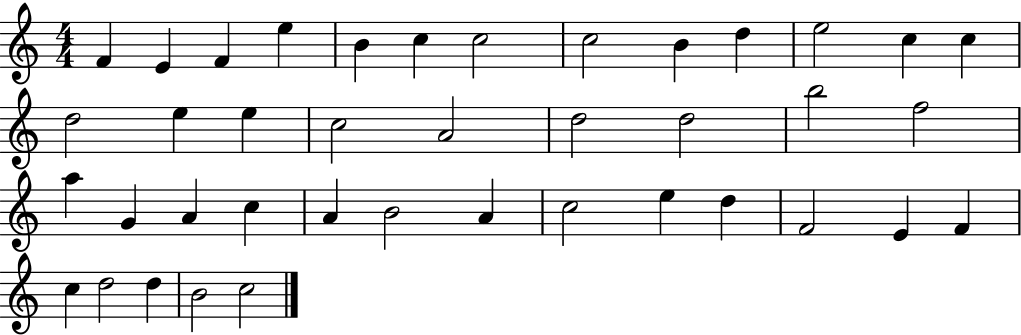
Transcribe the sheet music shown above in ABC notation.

X:1
T:
M:4/4
L:1/8
K:C
F2 E2 F2 e2 | B2 c2 c4 | c4 B2 d2 | e4 c2 c2 |
d4 e2 e2 | c4 A4 | d4 d4 | b4 f4 |
a2 G2 A2 c2 | A2 B4 A2 | c4 e2 d2 | F4 E2 F2 |
c2 d4 d2 | B4 c4 |]